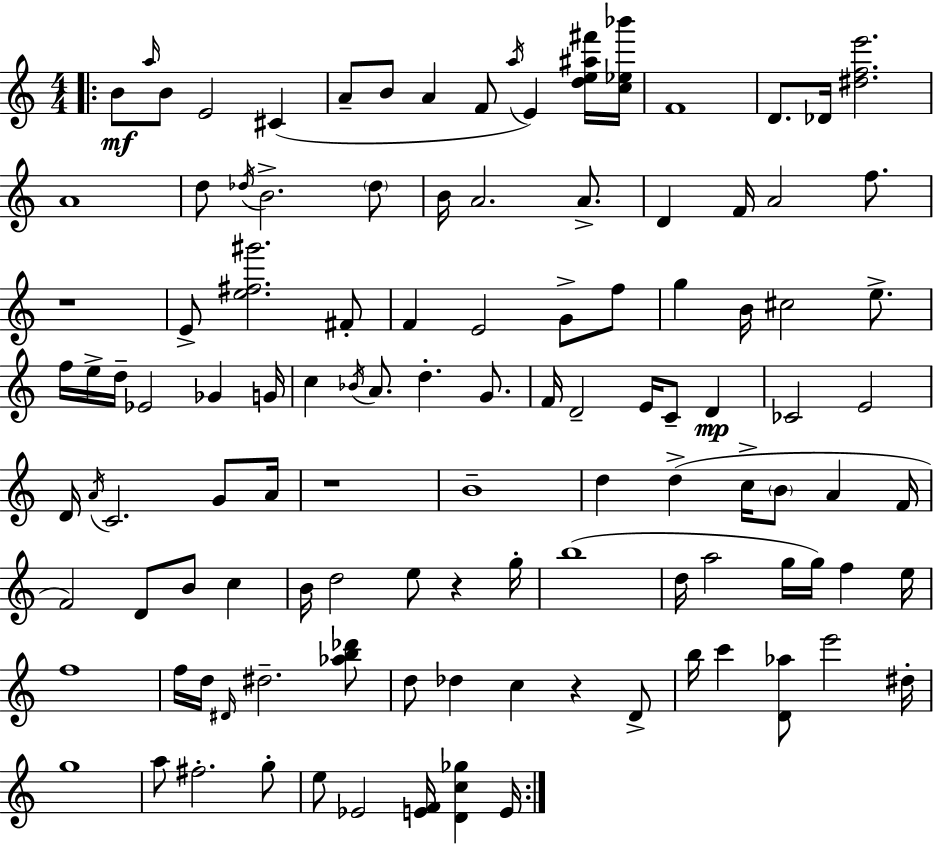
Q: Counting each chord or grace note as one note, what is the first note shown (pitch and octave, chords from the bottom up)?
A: B4